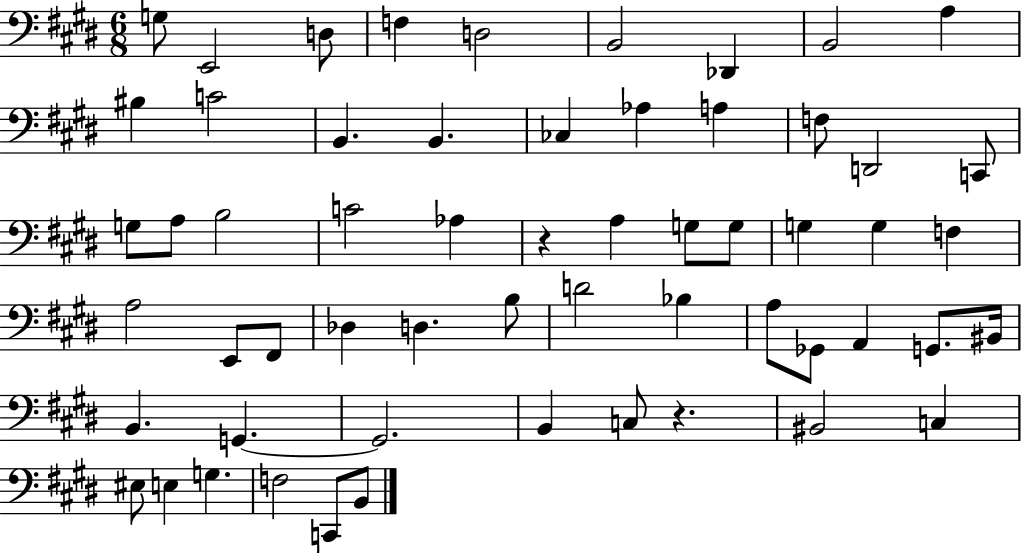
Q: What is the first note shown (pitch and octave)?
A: G3